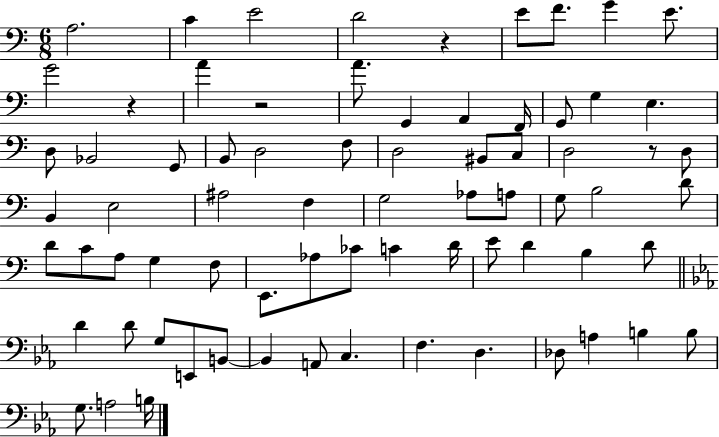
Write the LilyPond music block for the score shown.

{
  \clef bass
  \numericTimeSignature
  \time 6/8
  \key c \major
  a2. | c'4 e'2 | d'2 r4 | e'8 f'8. g'4 e'8. | \break g'2 r4 | a'4 r2 | a'8. g,4 a,4 f,16 | g,8 g4 e4. | \break d8 bes,2 g,8 | b,8 d2 f8 | d2 bis,8 c8 | d2 r8 d8 | \break b,4 e2 | ais2 f4 | g2 aes8 a8 | g8 b2 d'8 | \break d'8 c'8 a8 g4 f8 | e,8. aes8 ces'8 c'4 d'16 | e'8 d'4 b4 d'8 | \bar "||" \break \key ees \major d'4 d'8 g8 e,8 b,8~ | b,4 a,8 c4. | f4. d4. | des8 a4 b4 b8 | \break g8. a2 b16 | \bar "|."
}